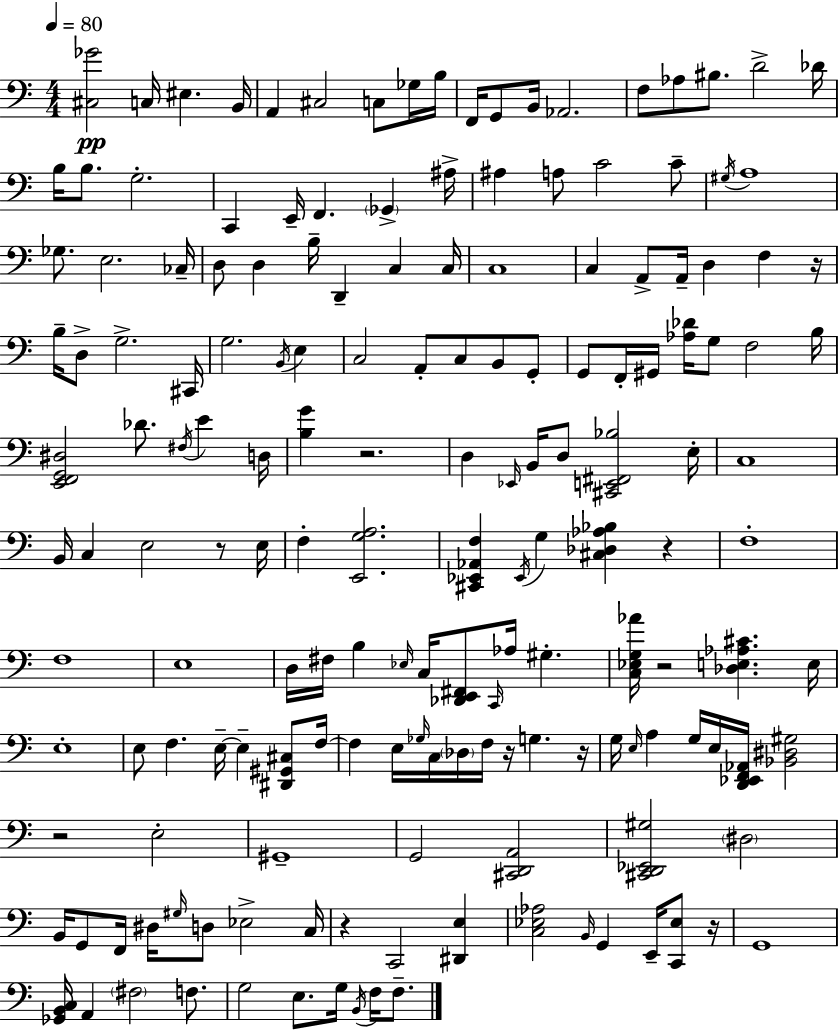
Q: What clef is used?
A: bass